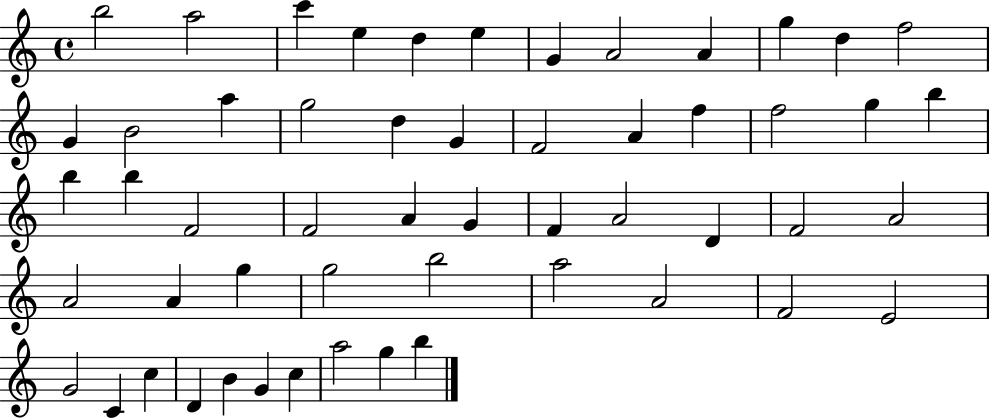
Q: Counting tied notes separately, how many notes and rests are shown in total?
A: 54